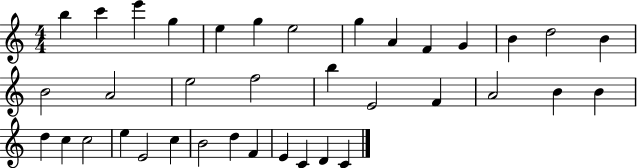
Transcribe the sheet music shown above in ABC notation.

X:1
T:
M:4/4
L:1/8
K:C
b2 c'2 e'2 g2 | e2 g2 e4 | g2 A2 F2 G2 | B2 d4 B2 |
B4 A4 | e4 f4 | b2 E4 F2 | A4 B2 B2 |
d2 c2 c4 | e2 E4 c2 | B4 d2 F2 | E2 C2 D2 C2 |]